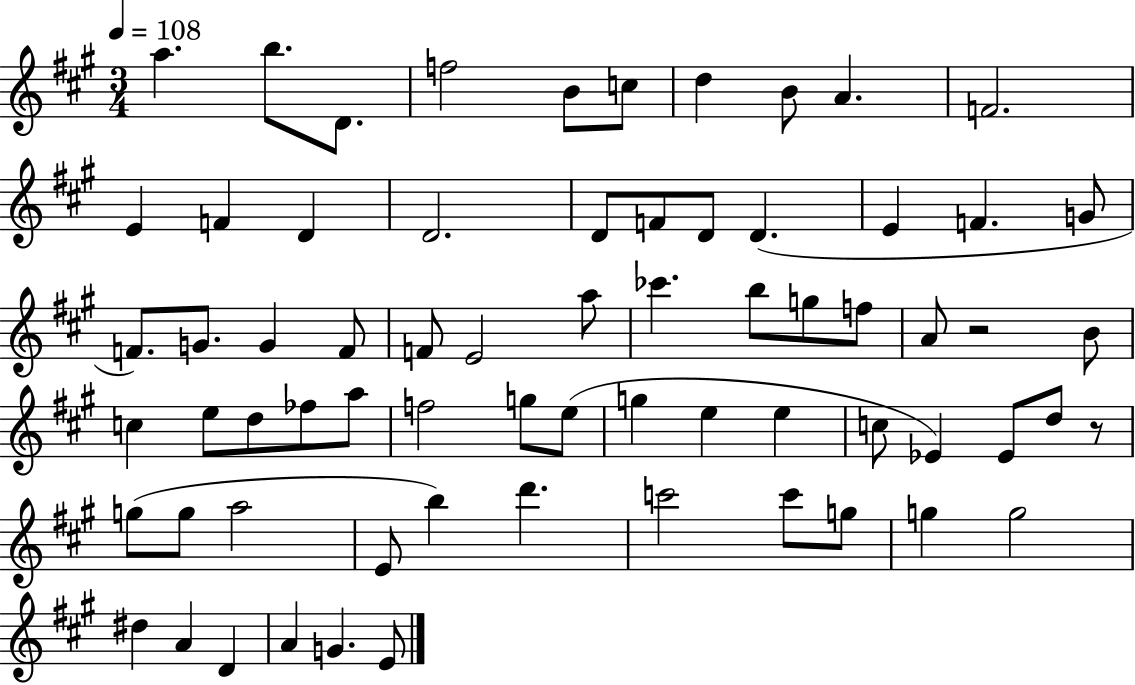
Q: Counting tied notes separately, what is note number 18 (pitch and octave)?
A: D4